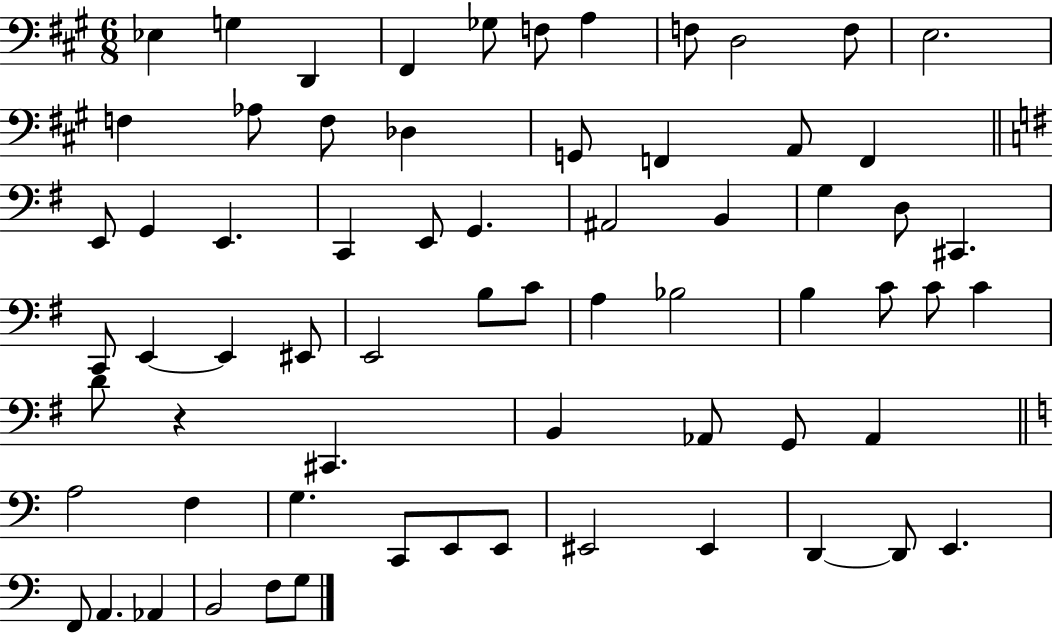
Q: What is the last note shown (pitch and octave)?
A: G3